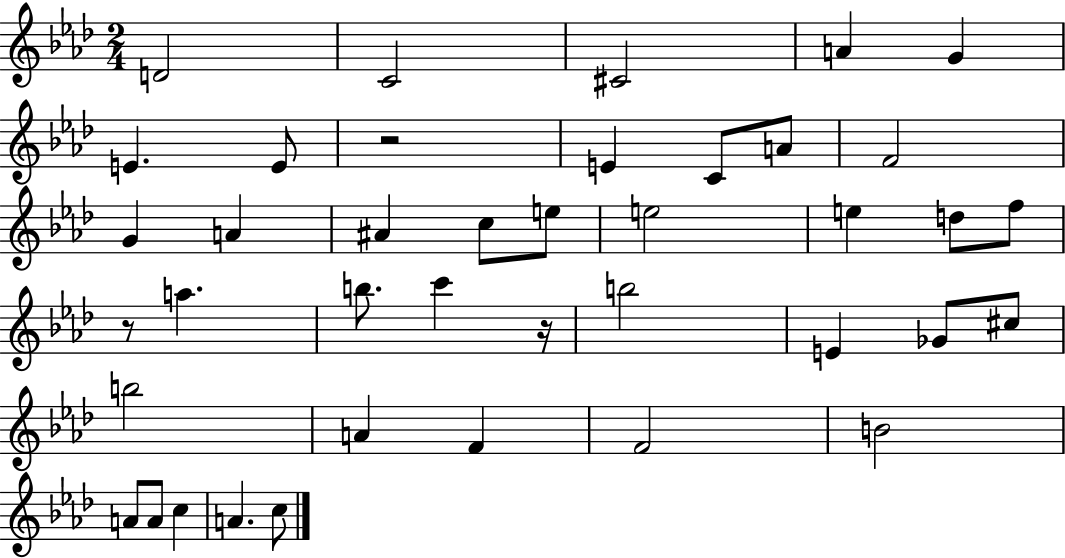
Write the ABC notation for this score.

X:1
T:
M:2/4
L:1/8
K:Ab
=D4 | C4 | ^C4 | =A2 G2 |
=E3 =E | z4 | =E2 C =A | F4 |
G2 =A2 | ^A2 c =e | =e4 | =e2 =d f |
z =a3 | =b3/2 c'2 z/2 | =b4 | =E2 _G ^c |
=b4 | =A2 F2 | F4 | =B4 |
=A =A c2 | =A3 c |]